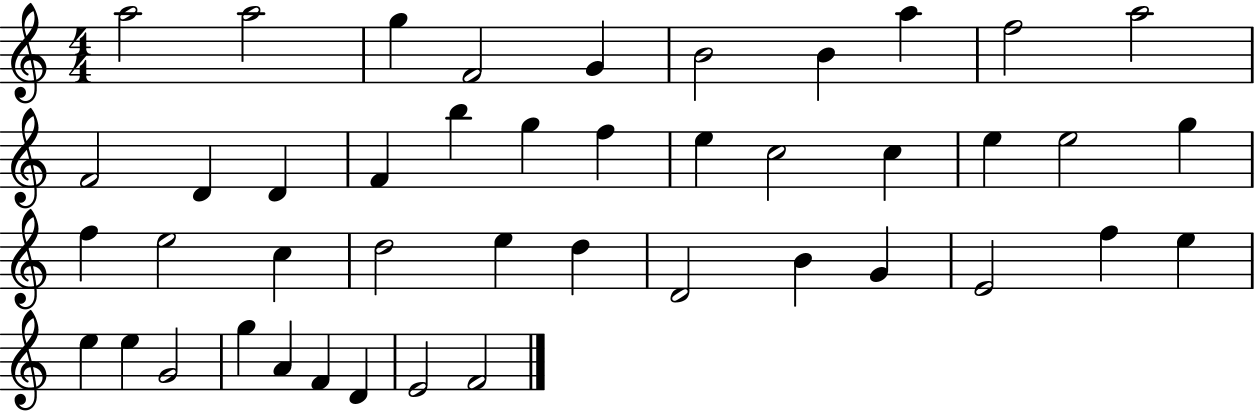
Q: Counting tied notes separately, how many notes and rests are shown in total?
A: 44